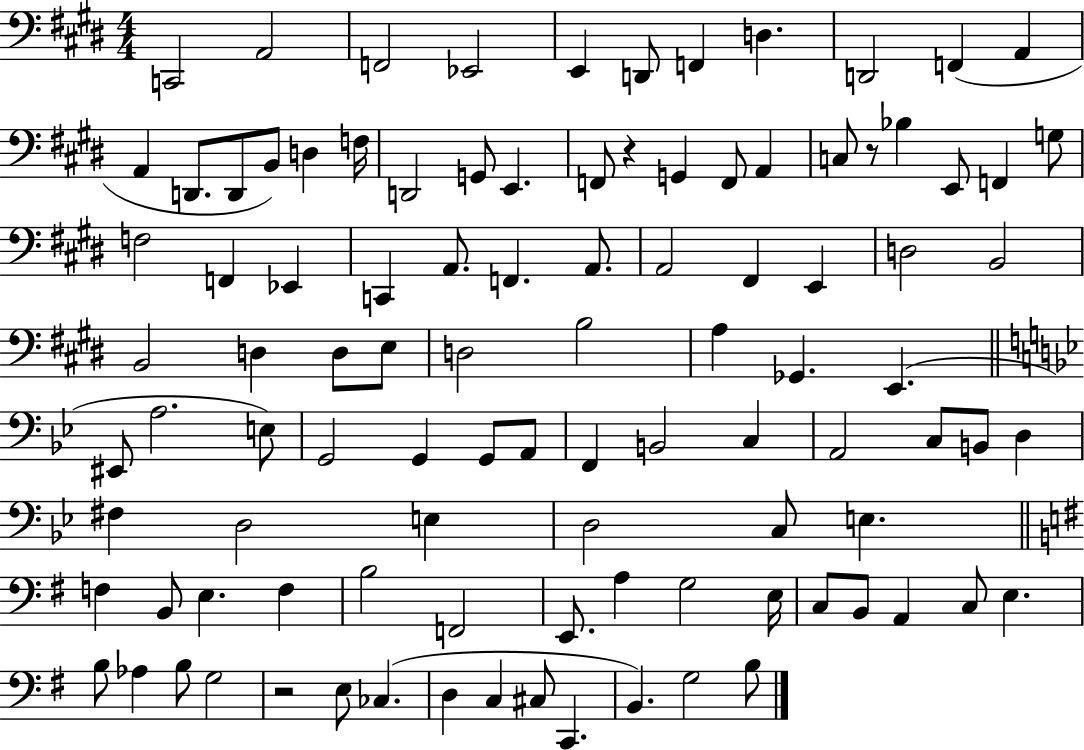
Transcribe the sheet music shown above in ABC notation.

X:1
T:
M:4/4
L:1/8
K:E clef=bass
=C,,4 A,,4 | =F,,4 _E,,4 | E,,2 =D,, =F,,2 =D,3 | =D,,4 (=F,,2 A,,2 |
A,,2 =D,,3/2 =D,, B,,) =D,2 =F,/2 | =D,,4 =G,, E,,3 | =F,, z2 =G,,2 =F,, A,,2 | =C, z _B,2 E,, =F,,2 =G, |
=F,4 =F,,2 _E,,2 | =C,,2 A,,3/2 =F,,3 A,,3/2 | A,,4 F,,2 E,,2 | =D,4 B,,4 |
B,,4 =D,2 =D, E, | =D,4 B,4 | A,2 _G,,3 (E,,3 ||
K:Gm clef=bass
^E,, A,6 =E,) | G,,4 G,,2 G,, A,, | F,,2 =B,,4 C,2 | A,,4 C, =B,, D,2 |
^F,2 D,4 =E,2 | D,4 C, =E,3 ||
K:Em clef=bass
=F,2 B,, E,3 =F,2 | B,4 =F,,4 | E,,3/2 A,2 G,4 E,/2 | C, B,, A,,2 C, E,3 |
B, _A,2 B, G,4 | z4 E, (_C,3 | D,2 C,2 ^C, =C,,3 | B,,3) G,4 B, |]